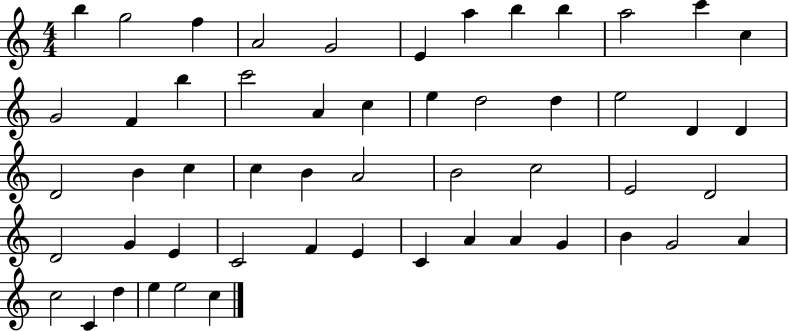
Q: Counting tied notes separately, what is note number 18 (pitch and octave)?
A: C5